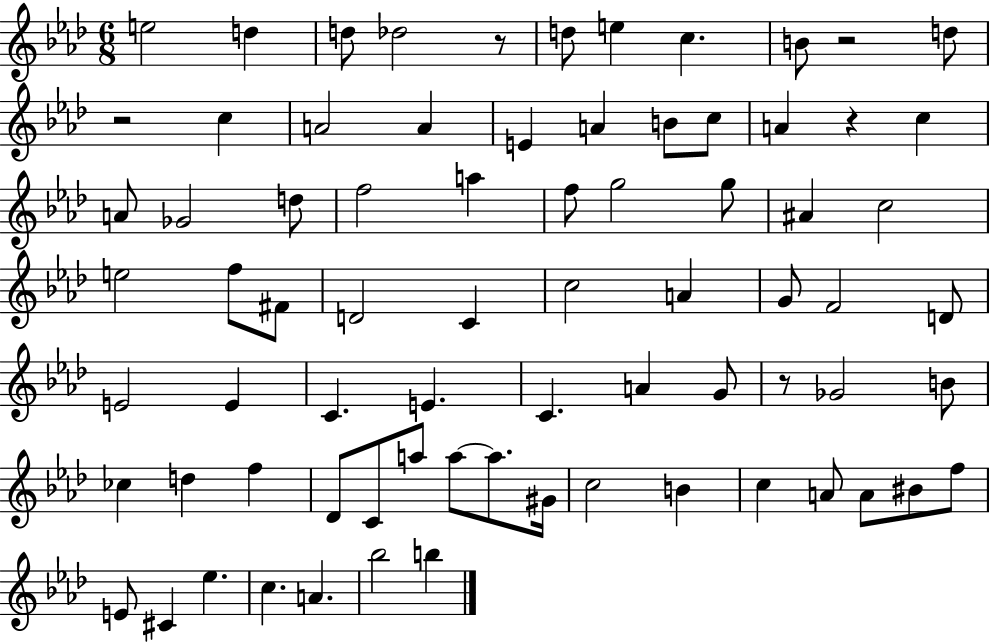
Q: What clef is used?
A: treble